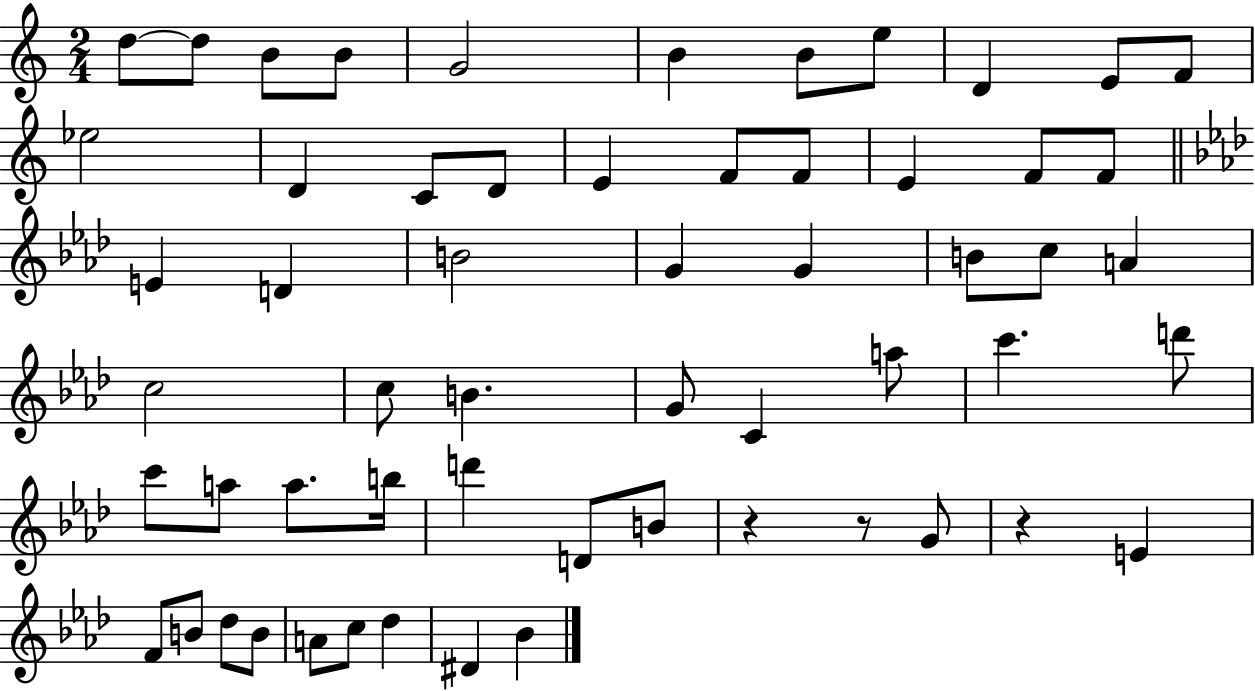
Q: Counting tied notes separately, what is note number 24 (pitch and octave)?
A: B4